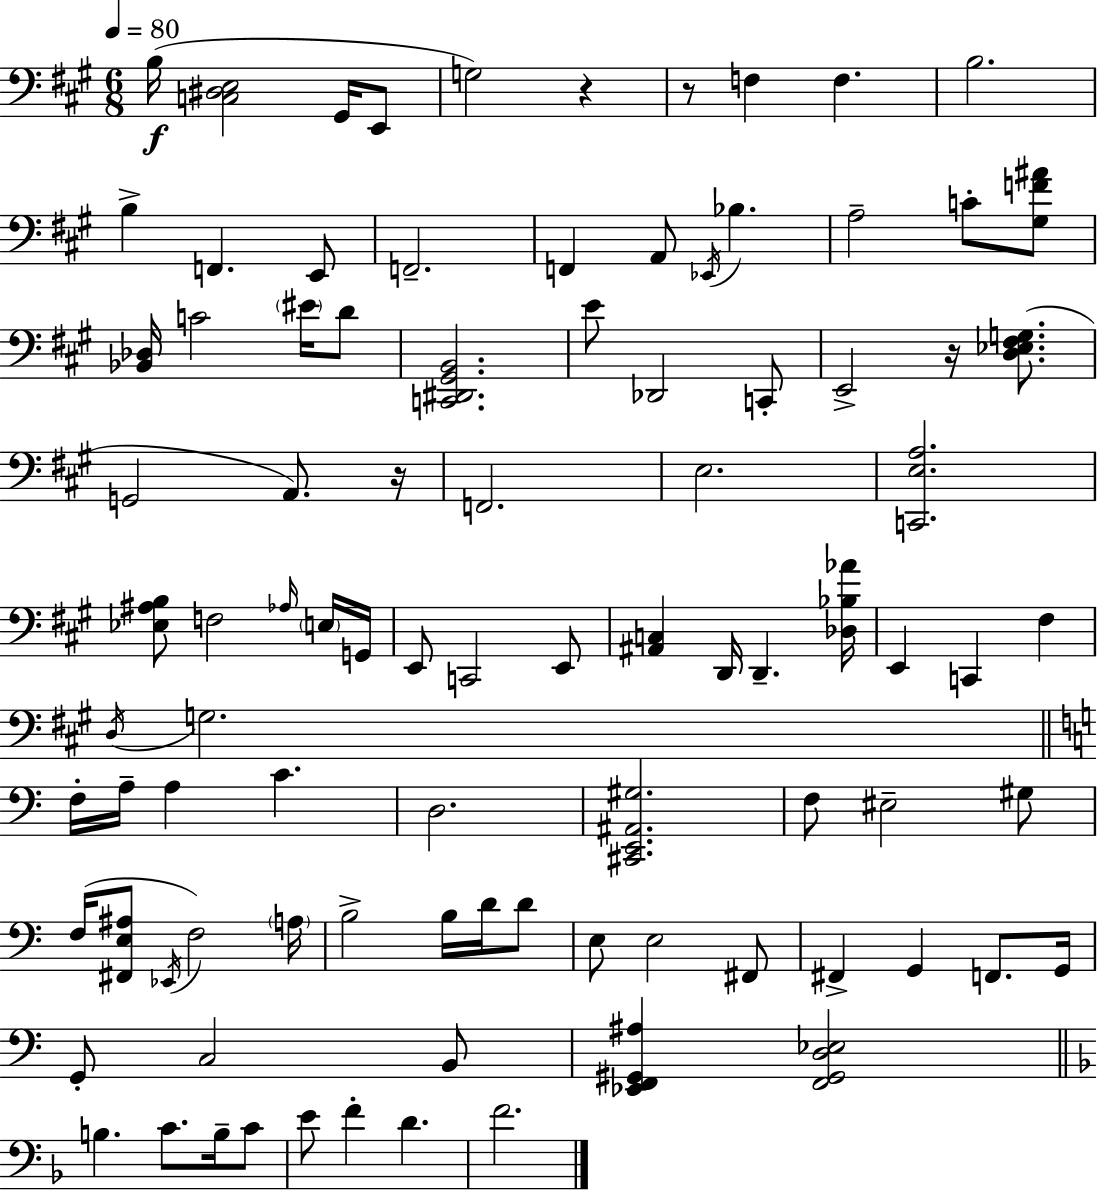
X:1
T:
M:6/8
L:1/8
Q:1/4=80
K:A clef=bass
(!f!B,/2 [=C,^D,E,]4 G,,/2 E,, | =G,4) z2 | z =F,2 =F,3 | B,6 |
!accent!B,2 =F,,3 E,, | !tenuto!=F,,6 | =F,,2 A,, {/_E,,/2} _B,3 | !tenuto!A,4 .=C [G,=F^A] |
[_B,,_D,]/2 =C4 ^E/2 =D | [=C,,^D,,G,,B,,]6 | E _D,,4 .=C,, | !accent!E,,4 z/2 ([D,_E,F,=G,]3/2 |
=G,,4 A,,3/2) z/2 | =F,,6 | E,6 | [=C,,E,A,]6 |
[_E,^A,B,] =F,4 {_A,/2} =E,/2 =G,,/2 | E,, =C,,4 E,, | [^A,,=C,]2 D,,/2 !tenuto!D,,3 [_D,_B,_A]/2 | E,,2 =C,,2 F,2 |
{/D,/2} =G,6 ||
K:Am clef=bass
.F,/2 !tenuto!A,/2 A,2 C3 | D,6 | [^C,,E,,^A,,^G,]6 | F, !tenuto!^E,4 ^G, |
(F,/2 [^F,,E,^A,] {/_E,,/2} =F,4) =A,/2 | !accent!B,4 B,/2 D/2 D | E, E,4 ^F,, | !accent!^F,,2 G,,2 =F,,3/2 G,,/2 |
.G,, C,4 B,, | [_E,,F,,^G,,^A,]2 [F,,^G,,D,_E,]4 ||
K:Dm clef=bass
=B,3 C3/2 !tenuto!=B,/2 C | E .F2 D3 | F6 |]